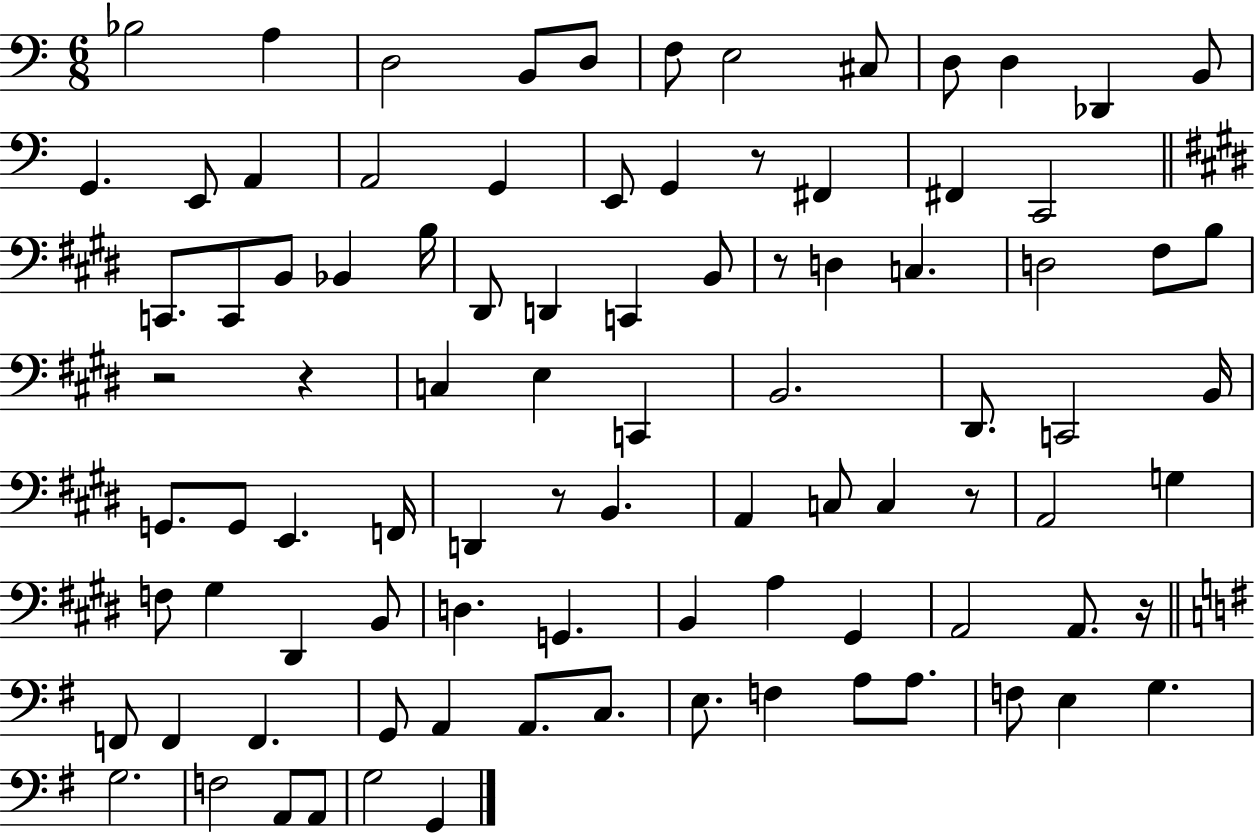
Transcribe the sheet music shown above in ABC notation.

X:1
T:
M:6/8
L:1/8
K:C clef=bass
_B,4 A,2 | D,4 B,, D, | F, E,4 ^C, | D, D,2 _D,,2 B,, |
G,,3 E,, A,,2 | A,,4 G,,2 | E,, G,,2 z ^F,,2 | ^F,,2 C,,4 ||
K:E clef=bass
=C,,3/2 =C,, B,, _B,,2 =B,/2 | D,, =D,,2 =C,,2 B,, | z =D,2 =C,3 | =D,4 F, B, |
z4 z2 | =C,2 E,2 =C,,2 | B,,6 | D,,3/2 =C,,4 B,,/2 |
=G,,3/2 =G,, E,,3 =F,,/2 | =D,,2 z B,,3 | A,,2 =C, =C,2 z | A,,4 =G,2 |
=F, G,2 D,,2 B,, | =D,3 =G,,3 | B,,2 A,2 G,,2 | A,,4 A,,3/2 z/2 ||
K:Em clef=bass
=F,, =F,,2 =F,,3 | G,, A,,2 A,,3/2 C,3/2 | E,3/2 =F,2 A, A,3/2 | =F, E,2 G,3 |
G,6 | =F,4 A,, A,, | G,4 G,,2 |]